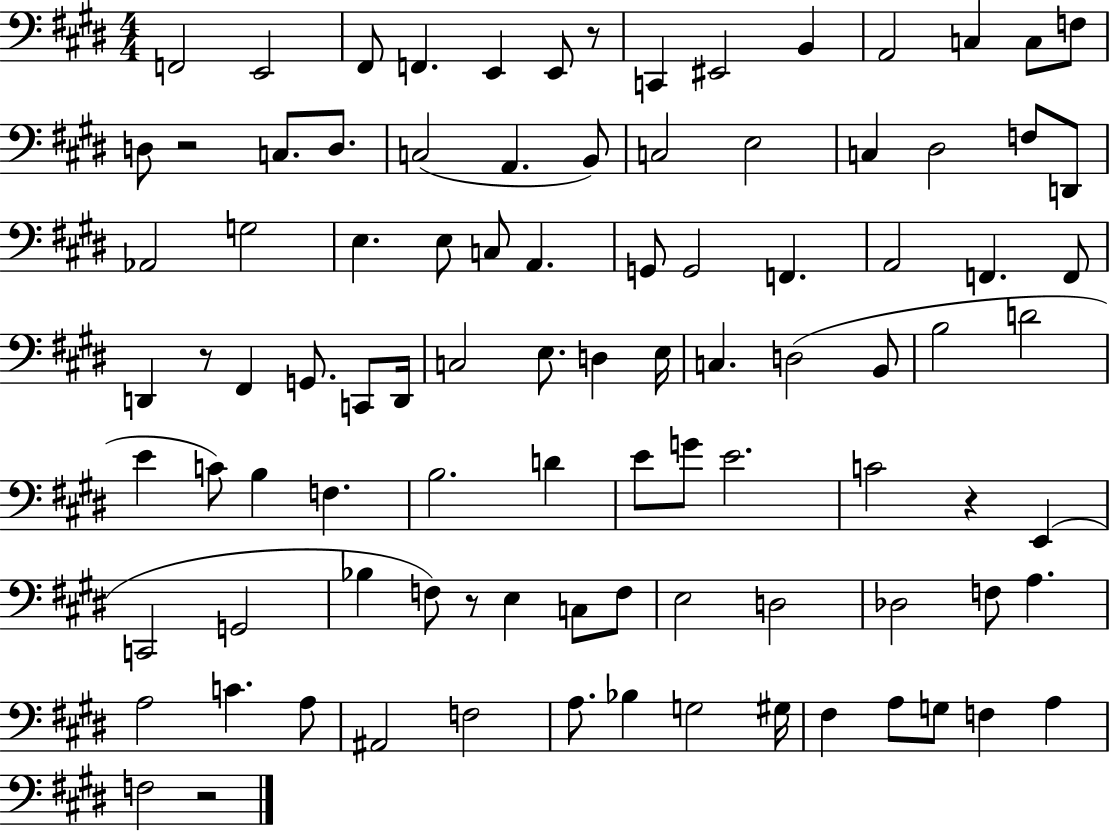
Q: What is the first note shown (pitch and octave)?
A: F2